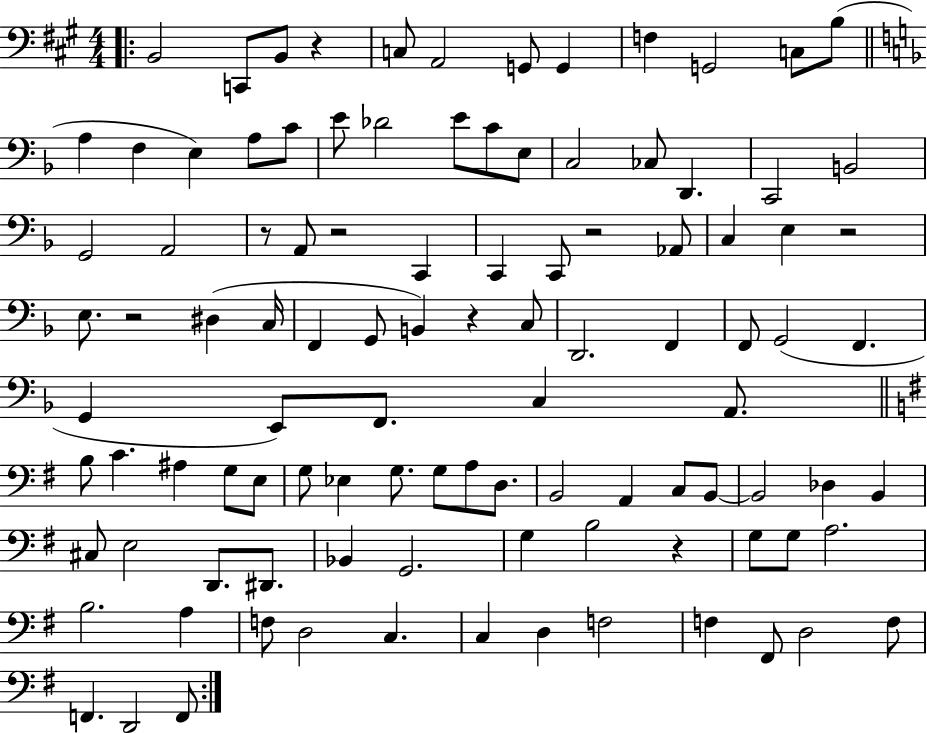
{
  \clef bass
  \numericTimeSignature
  \time 4/4
  \key a \major
  \repeat volta 2 { \bar ".|:" b,2 c,8 b,8 r4 | c8 a,2 g,8 g,4 | f4 g,2 c8 b8( | \bar "||" \break \key d \minor a4 f4 e4) a8 c'8 | e'8 des'2 e'8 c'8 e8 | c2 ces8 d,4. | c,2 b,2 | \break g,2 a,2 | r8 a,8 r2 c,4 | c,4 c,8 r2 aes,8 | c4 e4 r2 | \break e8. r2 dis4( c16 | f,4 g,8 b,4) r4 c8 | d,2. f,4 | f,8 g,2( f,4. | \break g,4 e,8) f,8. c4 a,8. | \bar "||" \break \key e \minor b8 c'4. ais4 g8 e8 | g8 ees4 g8. g8 a8 d8. | b,2 a,4 c8 b,8~ | b,2 des4 b,4 | \break cis8 e2 d,8. dis,8. | bes,4 g,2. | g4 b2 r4 | g8 g8 a2. | \break b2. a4 | f8 d2 c4. | c4 d4 f2 | f4 fis,8 d2 f8 | \break f,4. d,2 f,8 | }
}